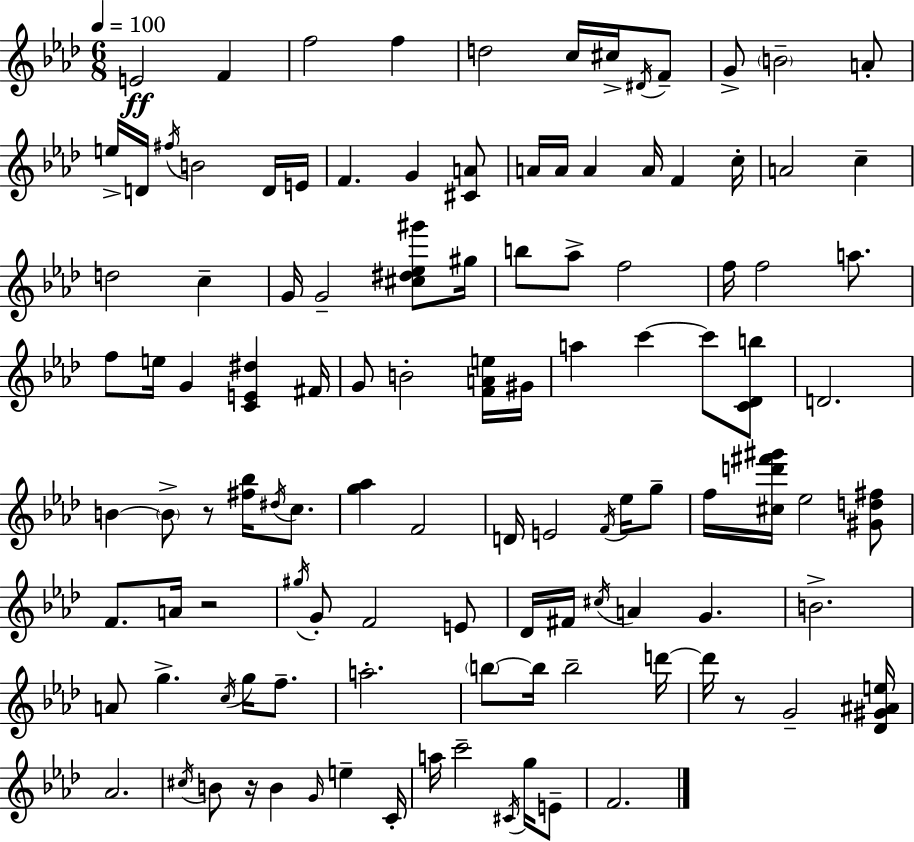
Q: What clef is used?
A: treble